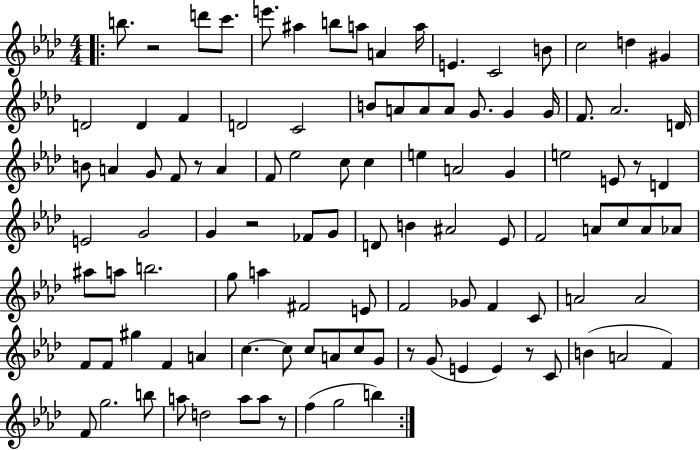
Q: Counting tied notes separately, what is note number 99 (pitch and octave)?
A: G5